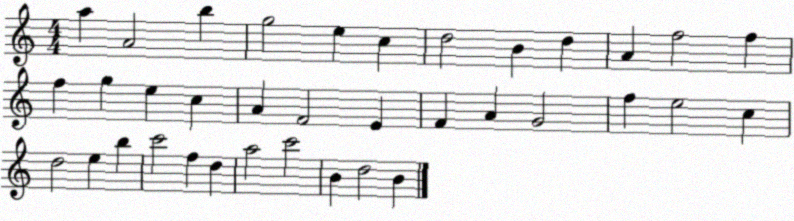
X:1
T:
M:4/4
L:1/8
K:C
a2 A4 b2 | g4 e2 c2 | d4 B2 d2 | A2 f4 f2 |
f2 g2 e2 c2 | A2 F4 E2 | F2 A2 G4 | f2 e4 c2 |
d4 e2 b2 | c'4 f2 d2 | a4 c'4 | B2 d4 B2 |]